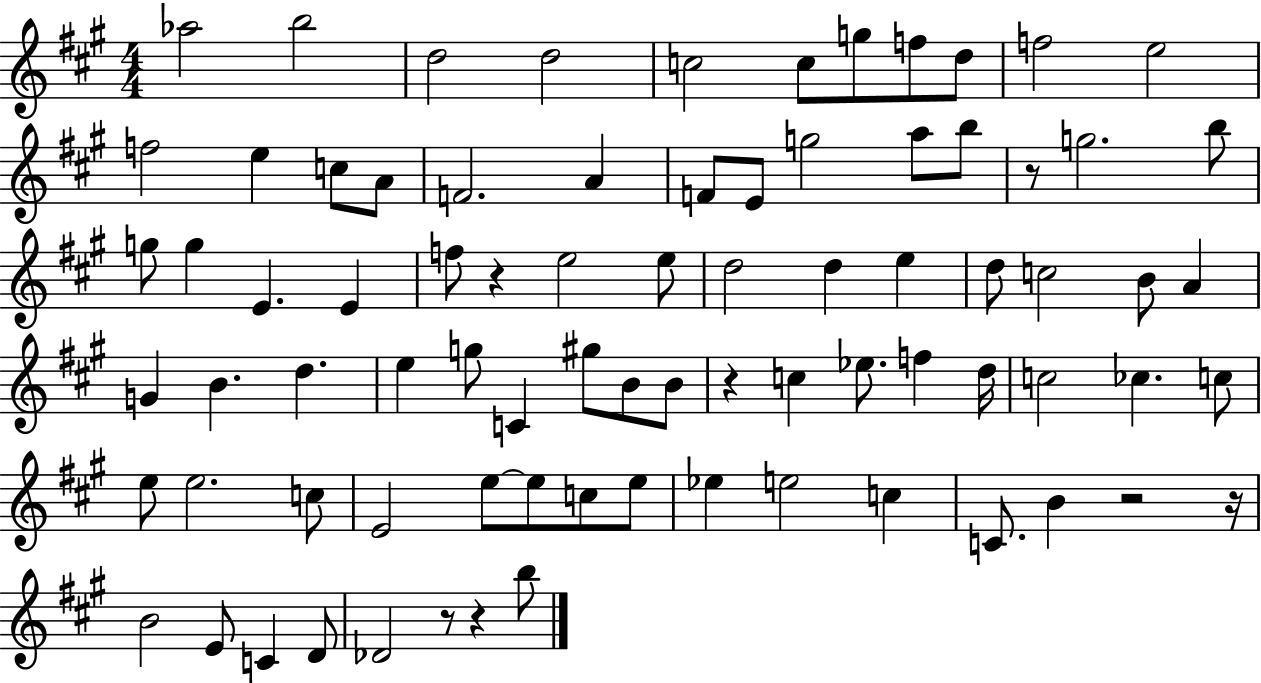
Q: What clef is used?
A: treble